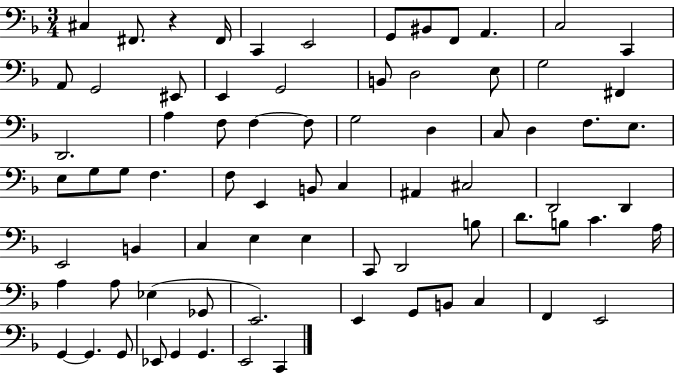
C#3/q F#2/e. R/q F#2/s C2/q E2/h G2/e B#2/e F2/e A2/q. C3/h C2/q A2/e G2/h E#2/e E2/q G2/h B2/e D3/h E3/e G3/h F#2/q D2/h. A3/q F3/e F3/q F3/e G3/h D3/q C3/e D3/q F3/e. E3/e. E3/e G3/e G3/e F3/q. F3/e E2/q B2/e C3/q A#2/q C#3/h D2/h D2/q E2/h B2/q C3/q E3/q E3/q C2/e D2/h B3/e D4/e. B3/e C4/q. A3/s A3/q A3/e Eb3/q Gb2/e E2/h. E2/q G2/e B2/e C3/q F2/q E2/h G2/q G2/q. G2/e Eb2/e G2/q G2/q. E2/h C2/q